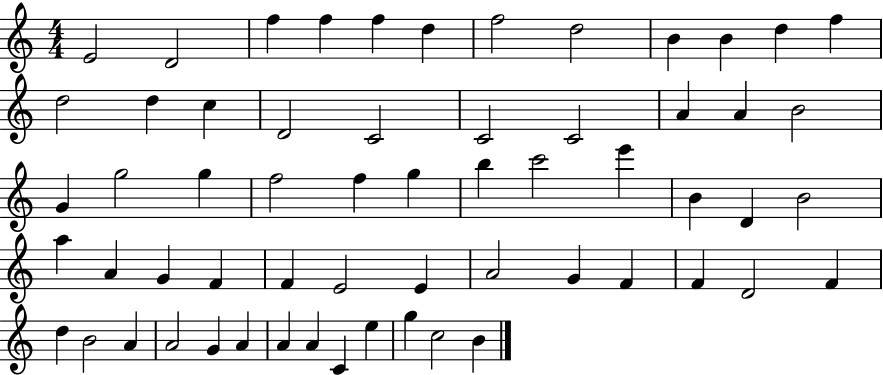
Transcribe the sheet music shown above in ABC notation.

X:1
T:
M:4/4
L:1/8
K:C
E4 D4 | f2 f2 f2 d2 | f4 d4 | B2 B2 d2 f2 |
d4 d2 c2 | D4 C4 | C4 C4 | A2 A2 B4 |
G2 g4 g2 | f4 f2 g2 | b2 c'4 e'2 | B2 D2 B4 |
a2 A2 G2 F2 | F2 E4 E2 | A4 G2 F2 | F2 D4 F2 |
d2 B4 A2 | A4 G2 A2 | A2 A2 C2 e2 | g2 c4 B2 |]